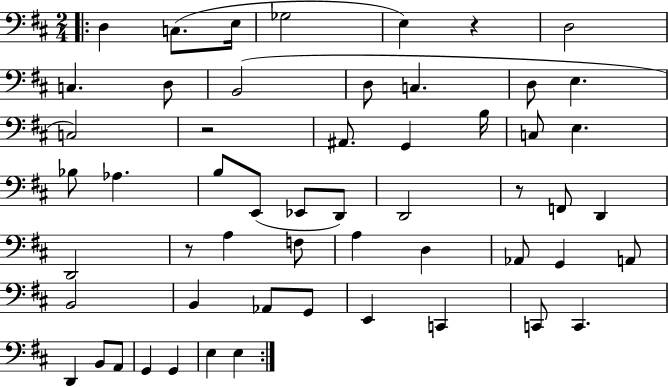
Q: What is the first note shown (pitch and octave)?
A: D3